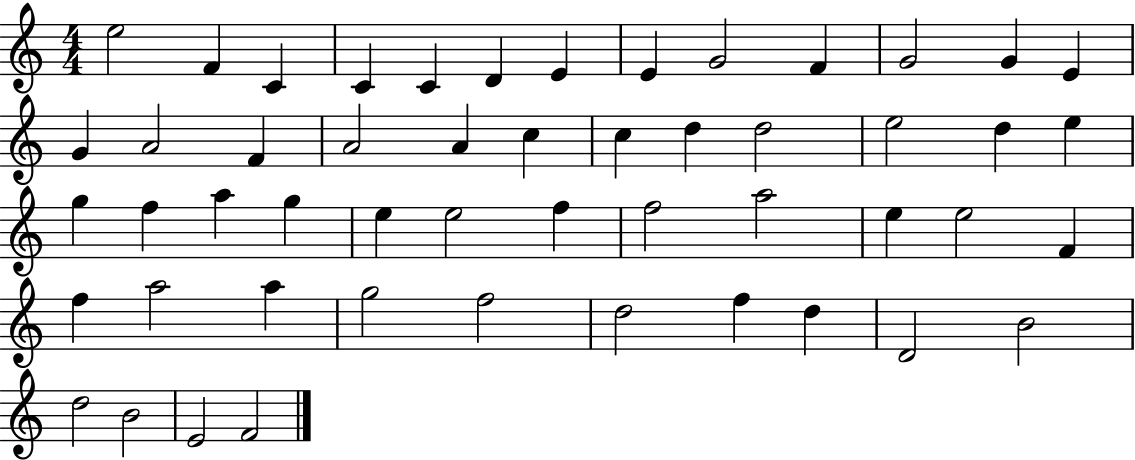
{
  \clef treble
  \numericTimeSignature
  \time 4/4
  \key c \major
  e''2 f'4 c'4 | c'4 c'4 d'4 e'4 | e'4 g'2 f'4 | g'2 g'4 e'4 | \break g'4 a'2 f'4 | a'2 a'4 c''4 | c''4 d''4 d''2 | e''2 d''4 e''4 | \break g''4 f''4 a''4 g''4 | e''4 e''2 f''4 | f''2 a''2 | e''4 e''2 f'4 | \break f''4 a''2 a''4 | g''2 f''2 | d''2 f''4 d''4 | d'2 b'2 | \break d''2 b'2 | e'2 f'2 | \bar "|."
}